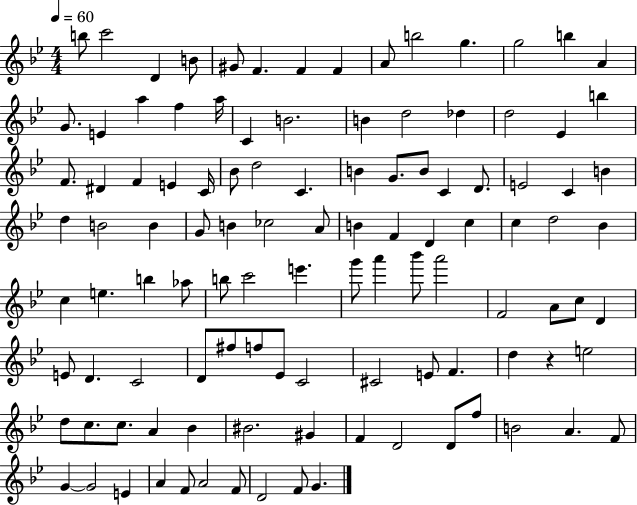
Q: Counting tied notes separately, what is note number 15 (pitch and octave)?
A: G4